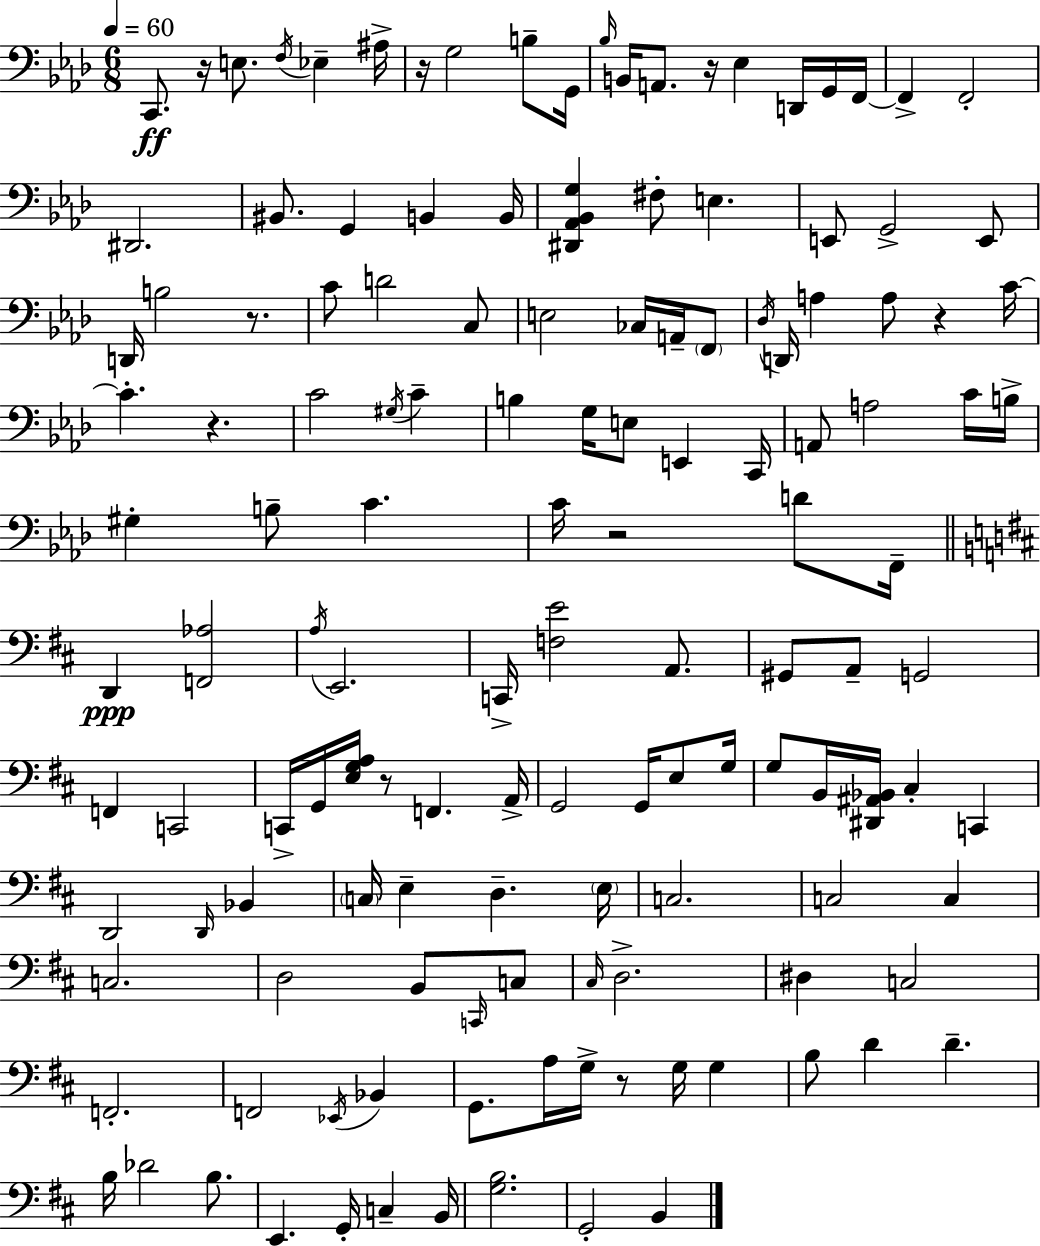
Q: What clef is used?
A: bass